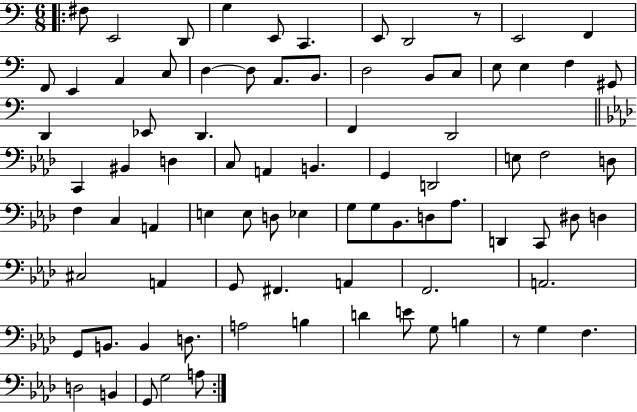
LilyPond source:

{
  \clef bass
  \numericTimeSignature
  \time 6/8
  \key c \major
  \repeat volta 2 { \bar ".|:" fis8 e,2 d,8 | g4 e,8 c,4. | e,8 d,2 r8 | e,2 f,4 | \break f,8 e,4 a,4 c8 | d4~ d8 a,8. b,8. | d2 b,8 c8 | e8 e4 f4 gis,8 | \break d,4 ees,8 d,4. | f,4 d,2 | \bar "||" \break \key f \minor c,4 bis,4 d4 | c8 a,4 b,4. | g,4 d,2 | e8 f2 d8 | \break f4 c4 a,4 | e4 e8 d8 ees4 | g8 g8 bes,8. d8 aes8. | d,4 c,8 dis8 d4 | \break cis2 a,4 | g,8 fis,4. a,4 | f,2. | a,2. | \break g,8 b,8. b,4 d8. | a2 b4 | d'4 e'8 g8 b4 | r8 g4 f4. | \break d2 b,4 | g,8 g2 a8 | }
}